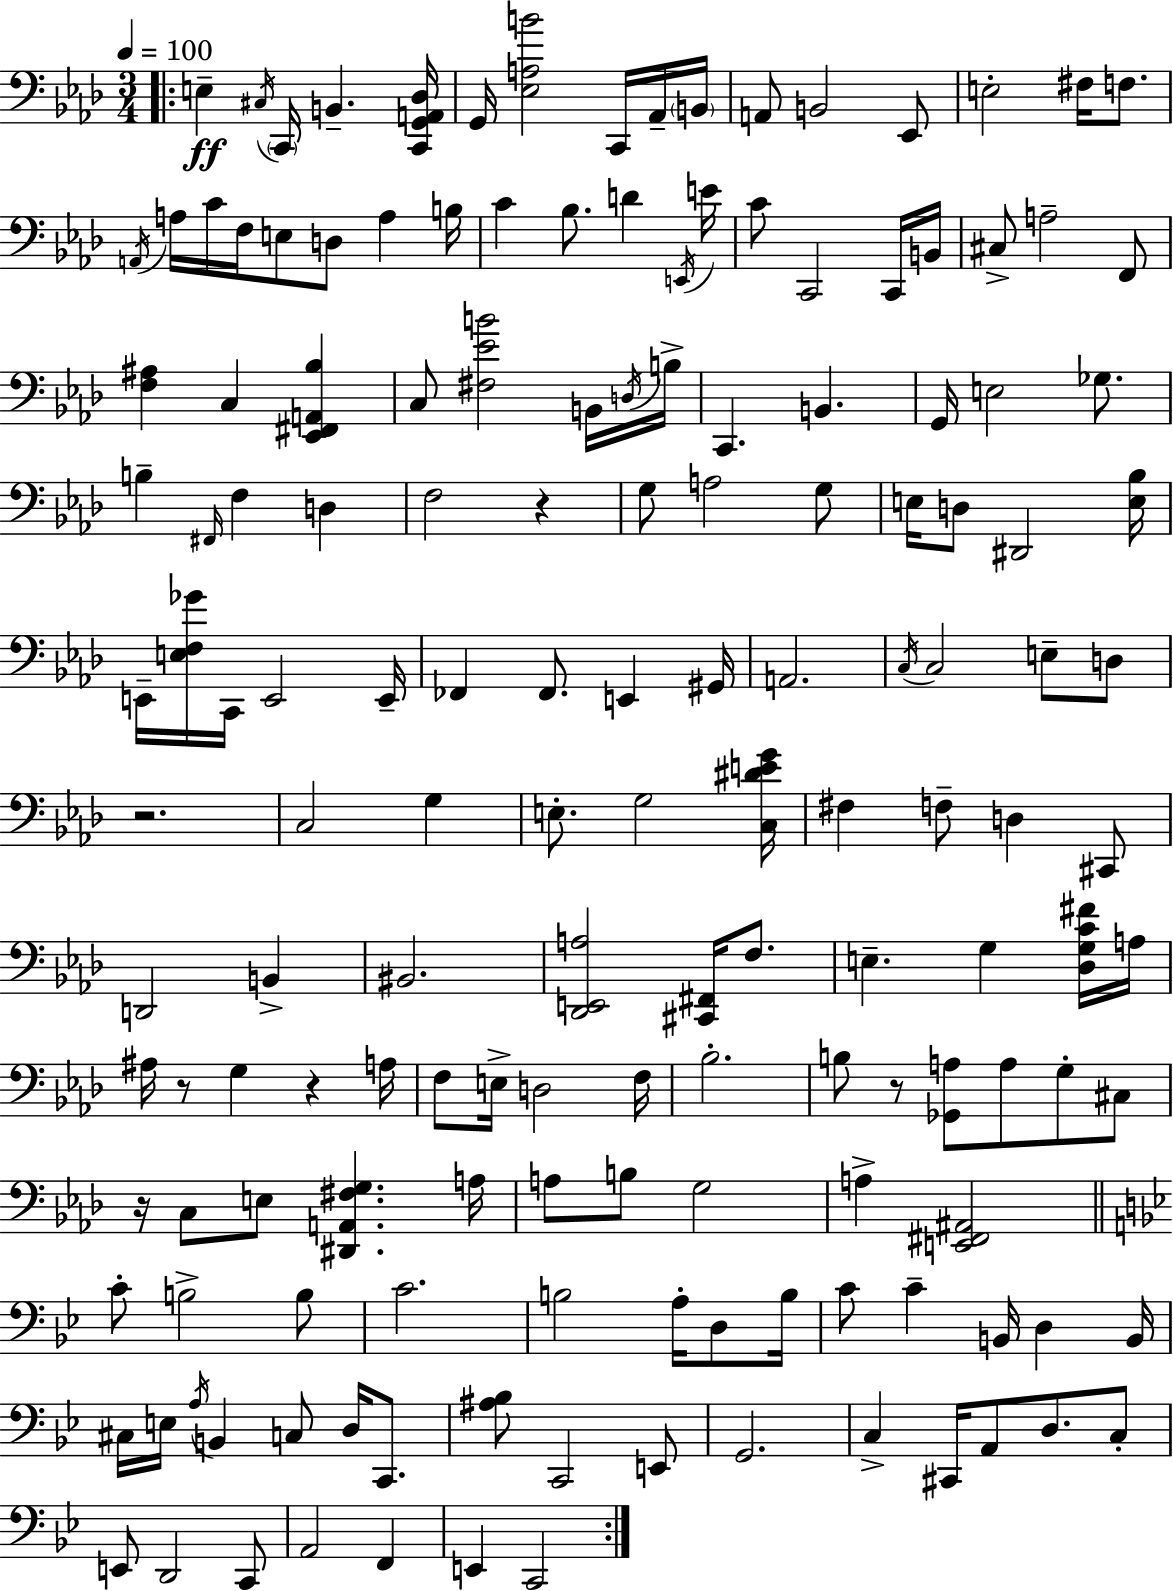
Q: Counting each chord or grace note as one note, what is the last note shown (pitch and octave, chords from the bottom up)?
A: C2